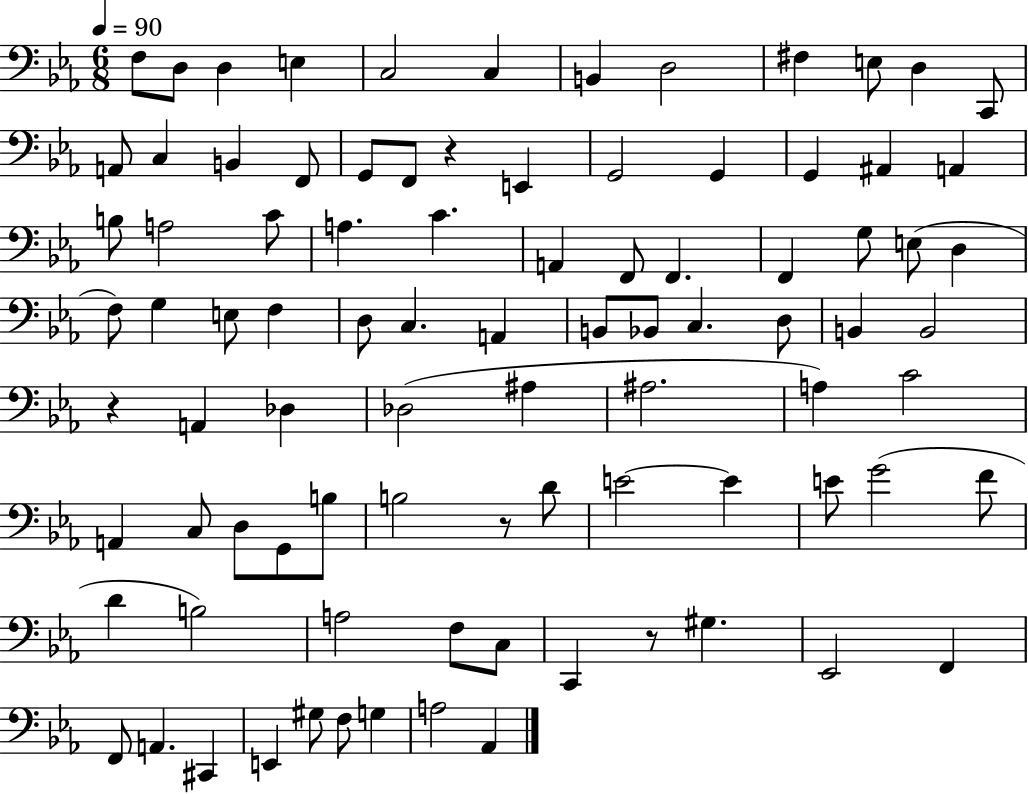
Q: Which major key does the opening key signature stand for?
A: Eb major